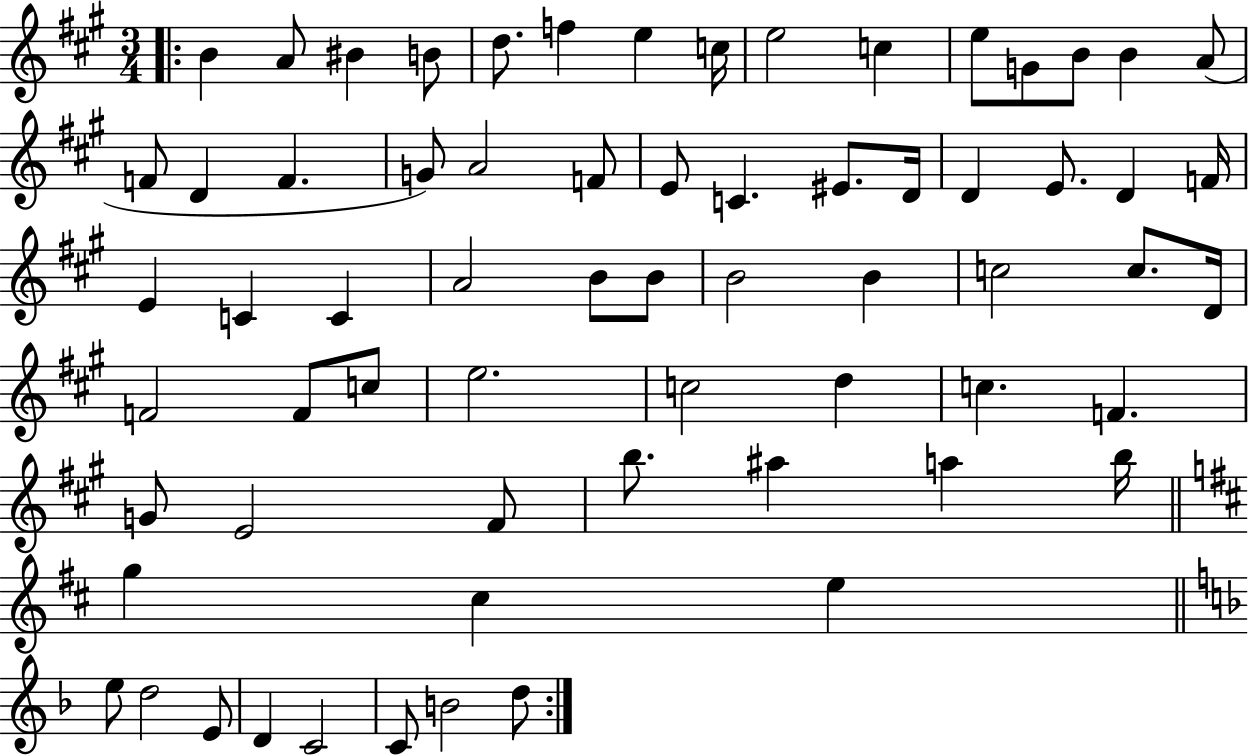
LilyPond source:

{
  \clef treble
  \numericTimeSignature
  \time 3/4
  \key a \major
  \repeat volta 2 { \bar ".|:" b'4 a'8 bis'4 b'8 | d''8. f''4 e''4 c''16 | e''2 c''4 | e''8 g'8 b'8 b'4 a'8( | \break f'8 d'4 f'4. | g'8) a'2 f'8 | e'8 c'4. eis'8. d'16 | d'4 e'8. d'4 f'16 | \break e'4 c'4 c'4 | a'2 b'8 b'8 | b'2 b'4 | c''2 c''8. d'16 | \break f'2 f'8 c''8 | e''2. | c''2 d''4 | c''4. f'4. | \break g'8 e'2 fis'8 | b''8. ais''4 a''4 b''16 | \bar "||" \break \key b \minor g''4 cis''4 e''4 | \bar "||" \break \key f \major e''8 d''2 e'8 | d'4 c'2 | c'8 b'2 d''8 | }
}